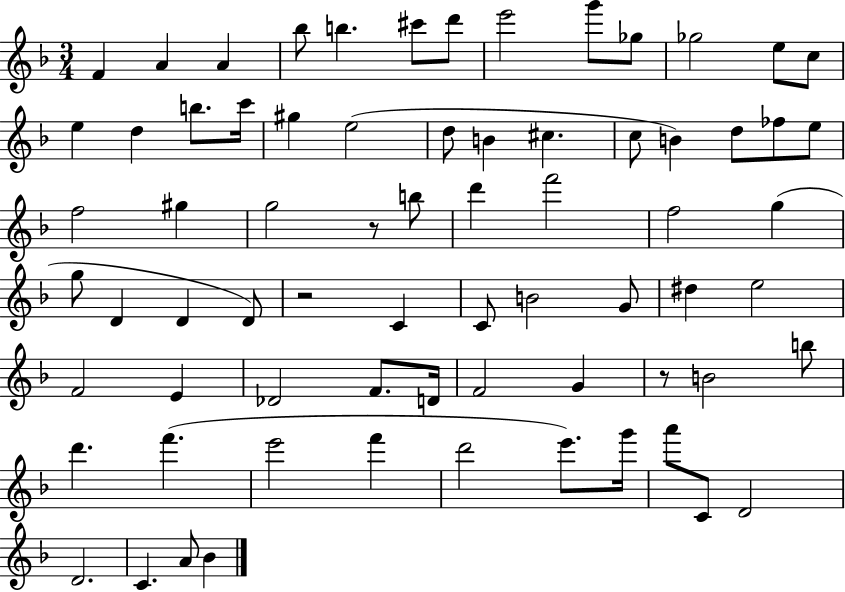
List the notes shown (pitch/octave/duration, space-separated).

F4/q A4/q A4/q Bb5/e B5/q. C#6/e D6/e E6/h G6/e Gb5/e Gb5/h E5/e C5/e E5/q D5/q B5/e. C6/s G#5/q E5/h D5/e B4/q C#5/q. C5/e B4/q D5/e Fb5/e E5/e F5/h G#5/q G5/h R/e B5/e D6/q F6/h F5/h G5/q G5/e D4/q D4/q D4/e R/h C4/q C4/e B4/h G4/e D#5/q E5/h F4/h E4/q Db4/h F4/e. D4/s F4/h G4/q R/e B4/h B5/e D6/q. F6/q. E6/h F6/q D6/h E6/e. G6/s A6/e C4/e D4/h D4/h. C4/q. A4/e Bb4/q